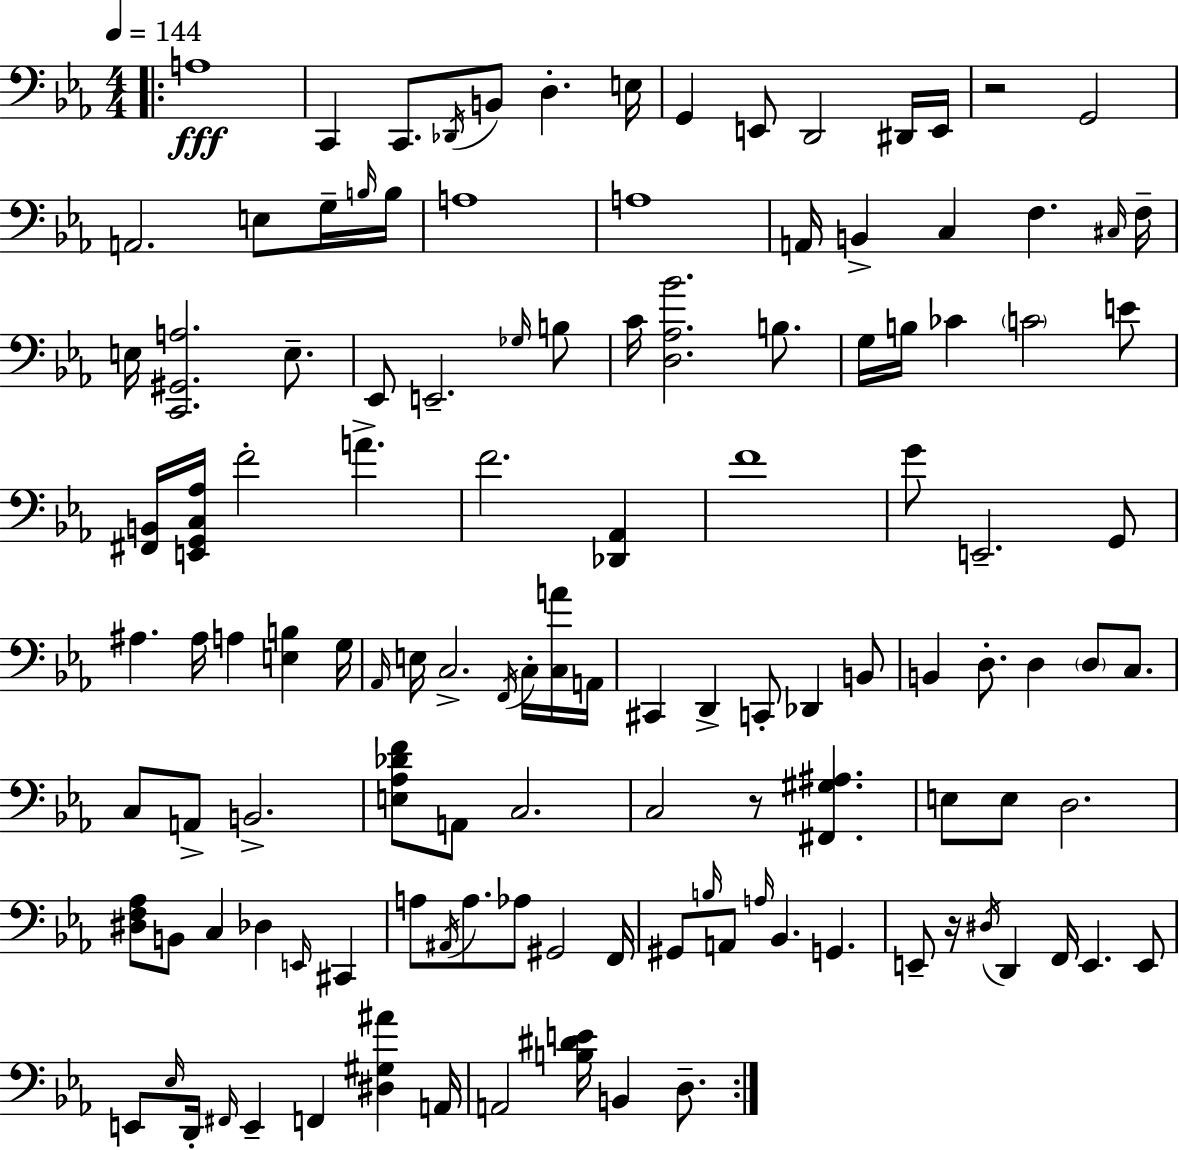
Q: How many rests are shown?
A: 3